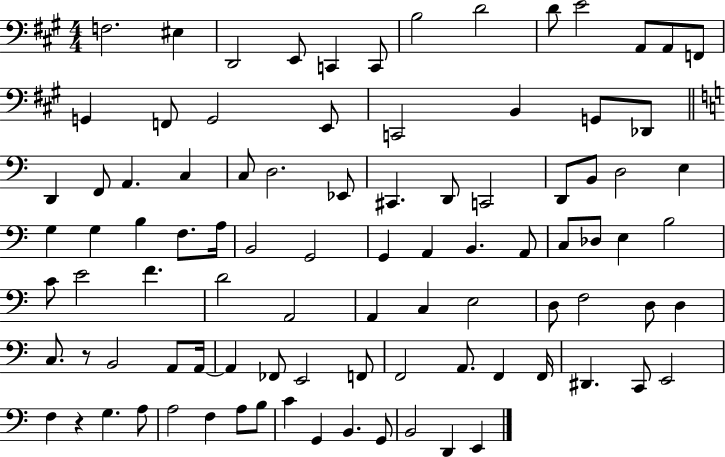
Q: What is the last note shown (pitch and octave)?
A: E2